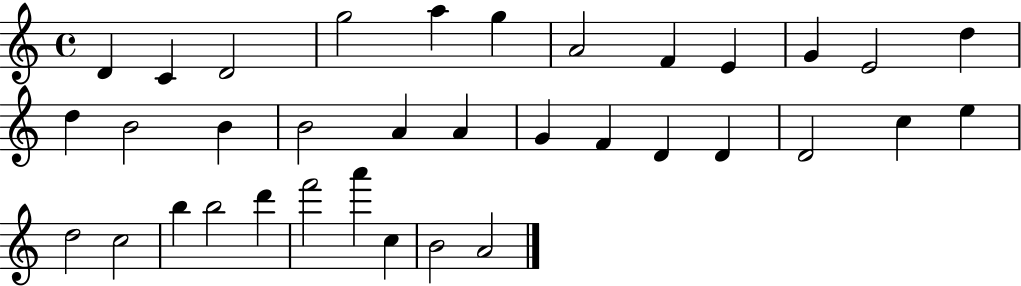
X:1
T:
M:C
L:1/8
K:C
D2 C2 D4 | g4 a2 g2 | A4 F2 E2 | G2 E4 d2 |
d2 B4 B2 | B4 A2 A2 | G2 F2 D2 D2 | D4 c2 e2 |
d4 c4 | b2 b4 d'2 | f'4 a'2 c2 | B4 A4 |]